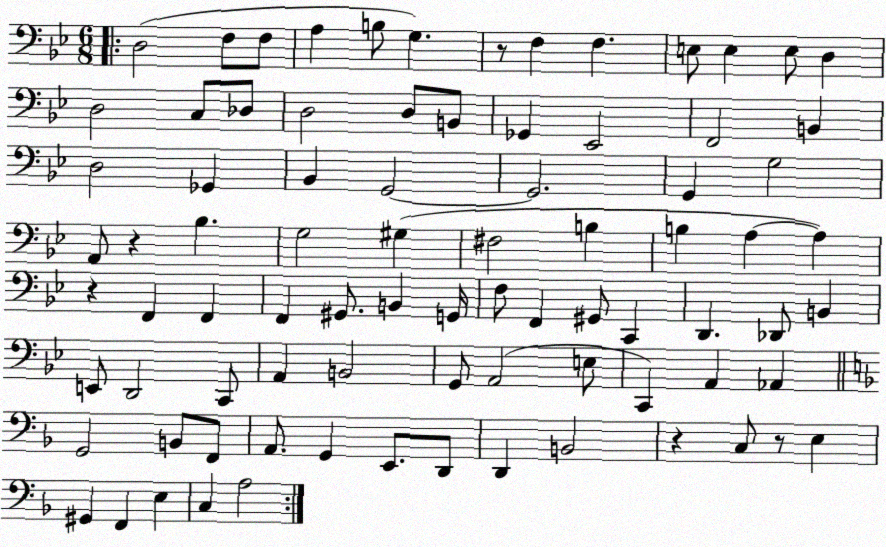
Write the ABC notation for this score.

X:1
T:
M:6/8
L:1/8
K:Bb clef=bass
|: (D,4 F, F, | A,2 =B, G,3) | z F,2 F,3 | =E, =E,2 =E, D,2 |
D,4 C, _D, | D,4 D, =B,, | _G,,2 E,,4 | F,,4 =B,,2 |
D,4 _G,,2 | B,,2 G,,4- | G,,6 | G,,2 G,4 |
A,, z2 B,3 | G,4 (^G,2 | ^F,4 =B,2 | =B,2 A,2- A,2) |
z2 F,,2 F,,2 | F,,2 ^G,,3/2 =B,,2 =G,,/2 | F, F,,2 ^G,, C,,2 | D,,3 _D,, =B,,2 |
=E,, D,,4 C,, | A,,2 =B,,4 | G,, (A,,4 =E, | C,,2) A,,2 _A,,2 ||
K:F clef=bass
G,,4 =B,, F,, | A,,3/2 G,,2 E,,3/2 D,, | D,,2 =B,,4 | z2 C, z E,2 |
^G,,2 F,,2 E,2 | C,2 A,4 :|